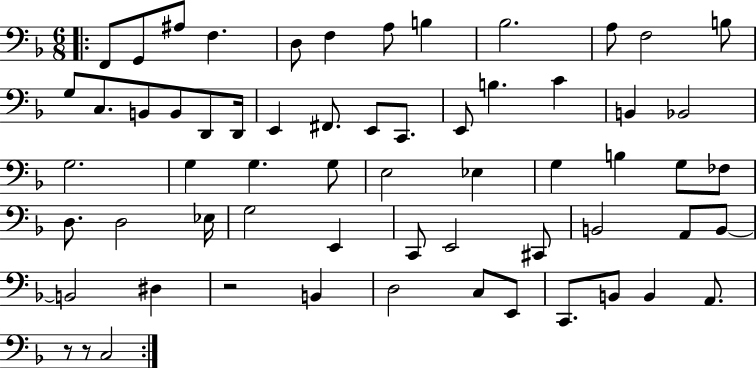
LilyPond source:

{
  \clef bass
  \numericTimeSignature
  \time 6/8
  \key f \major
  \repeat volta 2 { \bar ".|:" f,8 g,8 ais8 f4. | d8 f4 a8 b4 | bes2. | a8 f2 b8 | \break g8 c8. b,8 b,8 d,8 d,16 | e,4 fis,8. e,8 c,8. | e,8 b4. c'4 | b,4 bes,2 | \break g2. | g4 g4. g8 | e2 ees4 | g4 b4 g8 fes8 | \break d8. d2 ees16 | g2 e,4 | c,8 e,2 cis,8 | b,2 a,8 b,8~ | \break b,2 dis4 | r2 b,4 | d2 c8 e,8 | c,8. b,8 b,4 a,8. | \break r8 r8 c2 | }
}